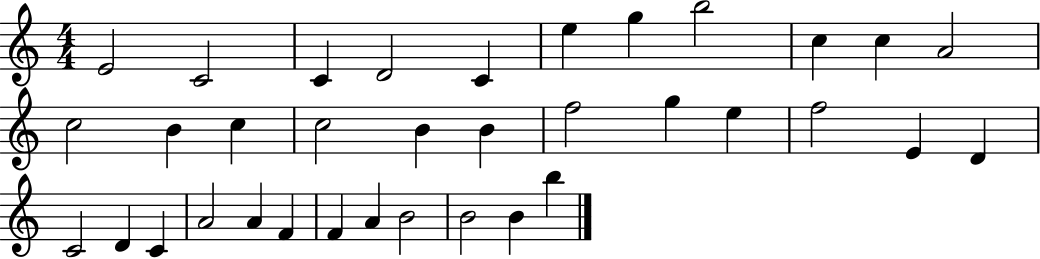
E4/h C4/h C4/q D4/h C4/q E5/q G5/q B5/h C5/q C5/q A4/h C5/h B4/q C5/q C5/h B4/q B4/q F5/h G5/q E5/q F5/h E4/q D4/q C4/h D4/q C4/q A4/h A4/q F4/q F4/q A4/q B4/h B4/h B4/q B5/q